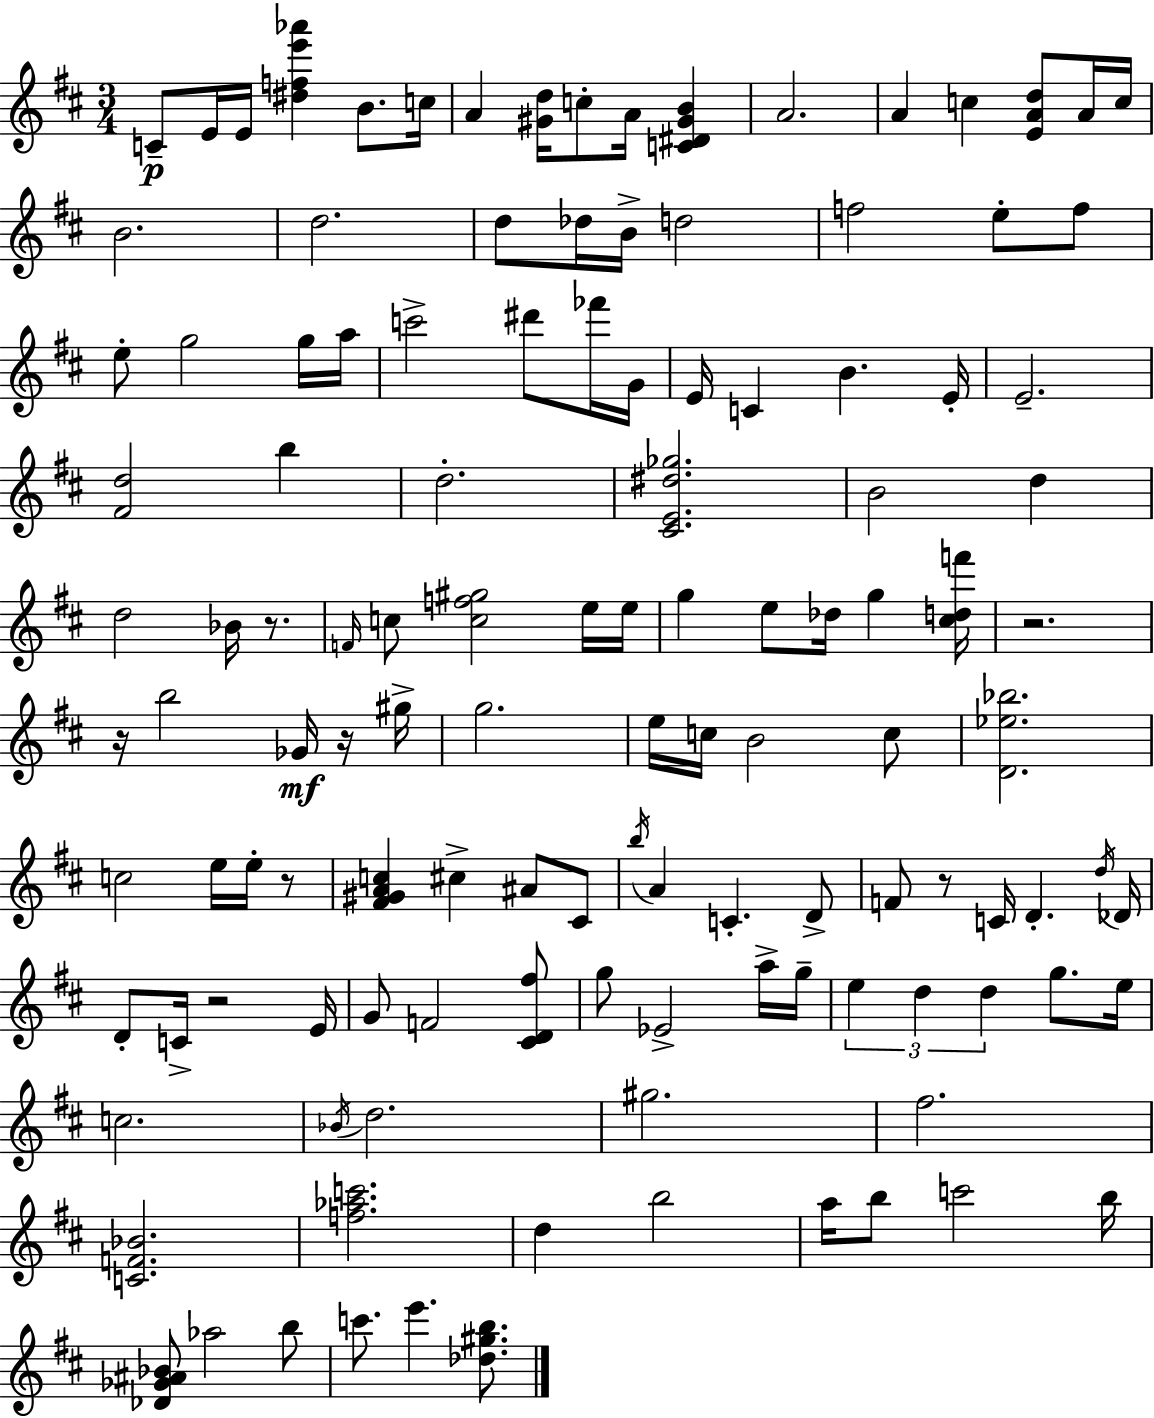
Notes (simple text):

C4/e E4/s E4/s [D#5,F5,E6,Ab6]/q B4/e. C5/s A4/q [G#4,D5]/s C5/e A4/s [C4,D#4,G#4,B4]/q A4/h. A4/q C5/q [E4,A4,D5]/e A4/s C5/s B4/h. D5/h. D5/e Db5/s B4/s D5/h F5/h E5/e F5/e E5/e G5/h G5/s A5/s C6/h D#6/e Fb6/s G4/s E4/s C4/q B4/q. E4/s E4/h. [F#4,D5]/h B5/q D5/h. [C#4,E4,D#5,Gb5]/h. B4/h D5/q D5/h Bb4/s R/e. {F4/s} C5/e [C5,F5,G#5]/h E5/s E5/s G5/q E5/e Db5/s G5/q [C#5,D5,F6]/s R/h. R/s B5/h Gb4/s R/s G#5/s G5/h. E5/s C5/s B4/h C5/e [D4,Eb5,Bb5]/h. C5/h E5/s E5/s R/e [F#4,G#4,A4,C5]/q C#5/q A#4/e C#4/e {B5/s} A4/q C4/q. D4/e F4/e R/e C4/s D4/q. {D5/s} Db4/s D4/e C4/s R/h E4/s G4/e F4/h [C#4,D4,F#5]/e G5/e Eb4/h A5/s G5/s 3(E5/q D5/q D5/q) G5/e. E5/s C5/h. {Bb4/s} D5/h. G#5/h. F#5/h. [C4,F4,Bb4]/h. [F5,Ab5,C6]/h. D5/q B5/h A5/s B5/e C6/h B5/s [Db4,Gb4,A#4,Bb4]/e Ab5/h B5/e C6/e. E6/q. [Db5,G#5,B5]/e.